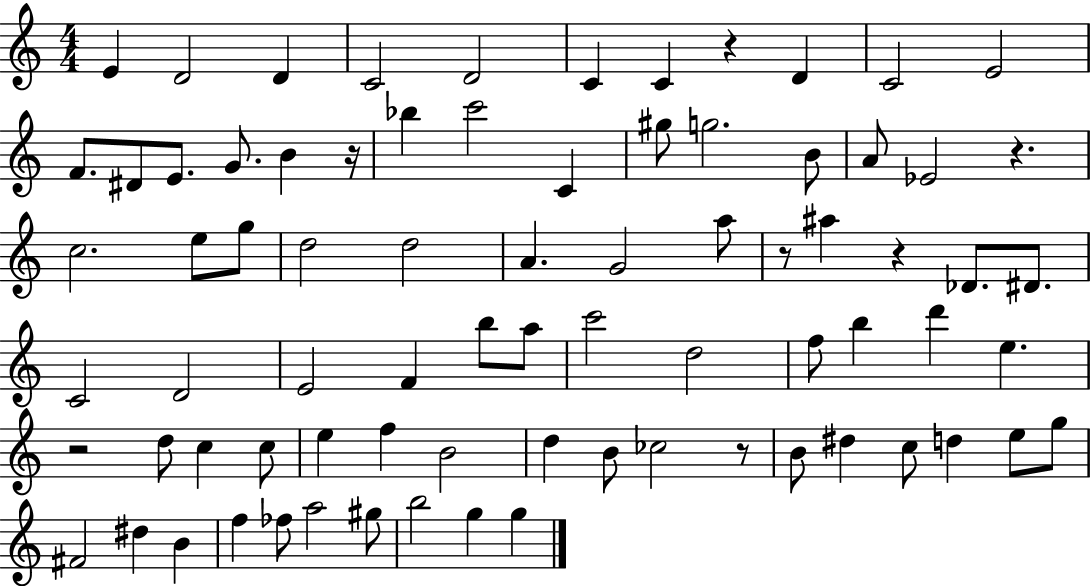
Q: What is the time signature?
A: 4/4